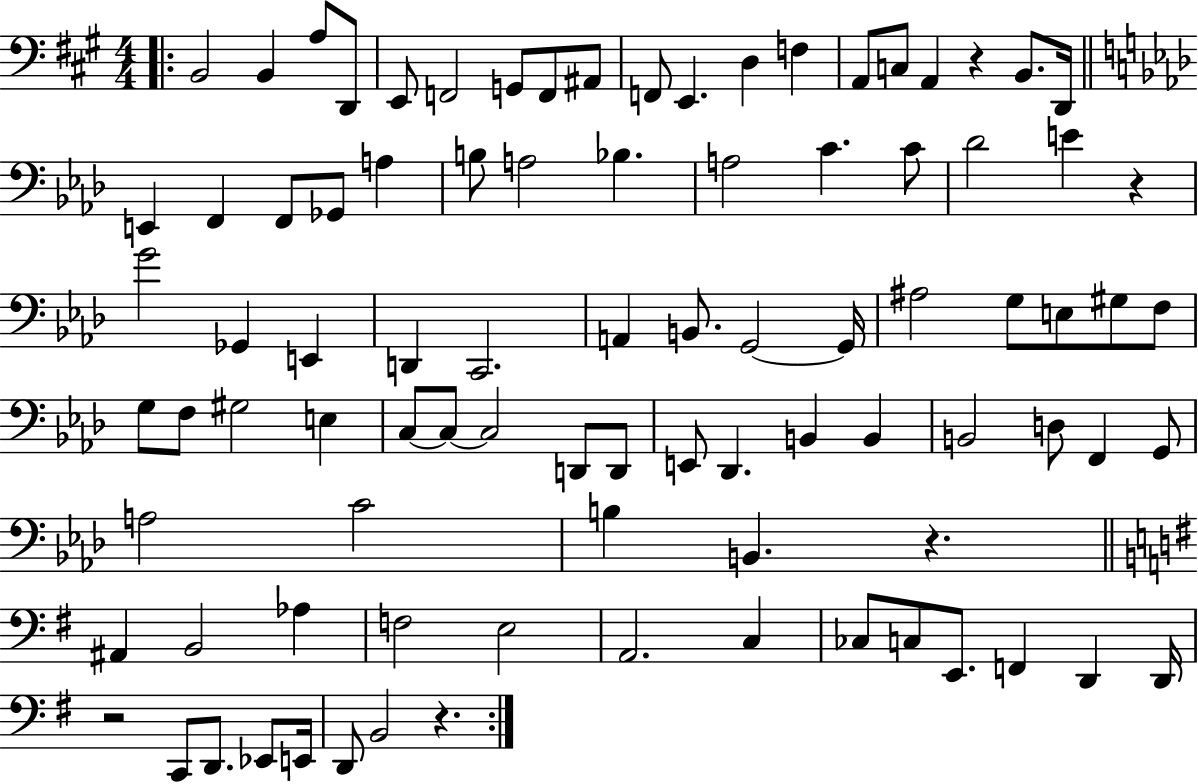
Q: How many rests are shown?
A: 5